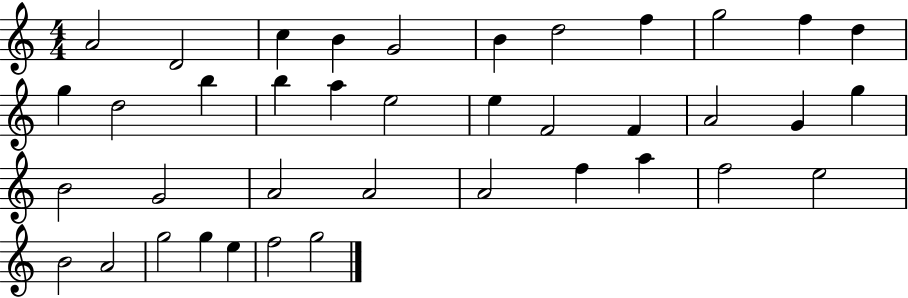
A4/h D4/h C5/q B4/q G4/h B4/q D5/h F5/q G5/h F5/q D5/q G5/q D5/h B5/q B5/q A5/q E5/h E5/q F4/h F4/q A4/h G4/q G5/q B4/h G4/h A4/h A4/h A4/h F5/q A5/q F5/h E5/h B4/h A4/h G5/h G5/q E5/q F5/h G5/h